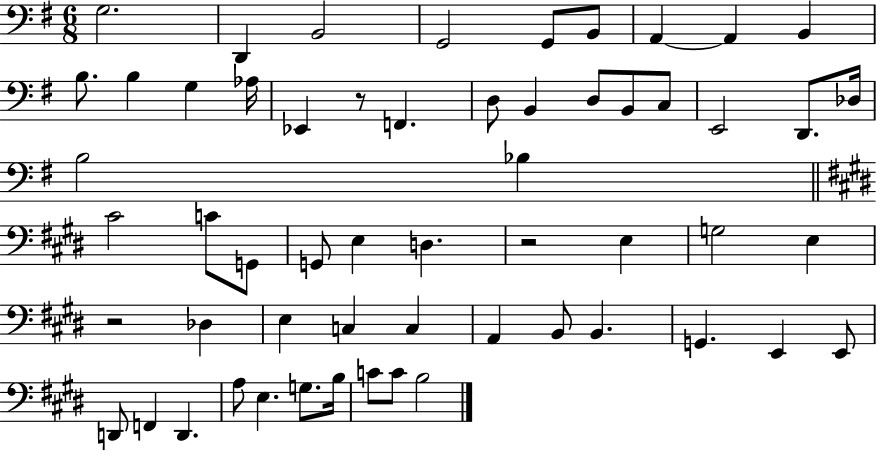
X:1
T:
M:6/8
L:1/8
K:G clef=bass
G,6 | D,,2 B,,4 | G,,4 G,, B,, | A,,2- A,,2 B,,2 |
B,3/2 B,2 G,2 _A,/2 | _E,,2 z =F,,3 | D, B,,2 D, B,, C, | E,,4 D,,3/2 _D,/2 |
B,4 _B,2 ||
K:E clef=bass
C4 =C =G,, | =G,, E,2 =D,3 | z4 E,2 | =G,4 E,2 |
z4 _D,2 | E,2 =C,2 =C,2 | A,,2 B,, B,,3 | =G,,3 E,,2 E,, |
=D,, =F,,2 =D,,3 | A, E,3 =G,3/2 B,/2 | =C =C B,4 |]